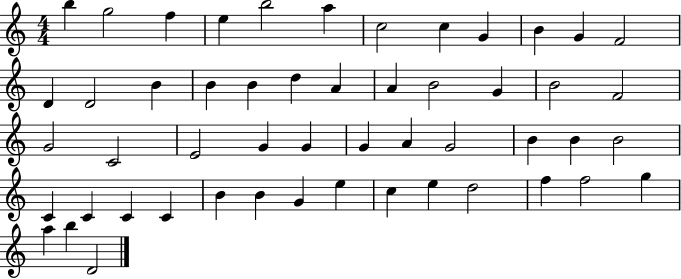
X:1
T:
M:4/4
L:1/8
K:C
b2 g4 f2 | e2 b4 a2 | c4 c2 G2 | B2 G2 F4 |
D2 D4 B2 | B2 B2 d2 A2 | A2 B4 G2 | B4 F4 |
G4 C4 | E4 G2 G2 | G2 A2 G4 | B2 B2 B4 |
C2 C2 C2 C2 | B2 B2 G2 e2 | c2 e2 d4 | f2 f4 g2 |
a2 b2 D4 |]